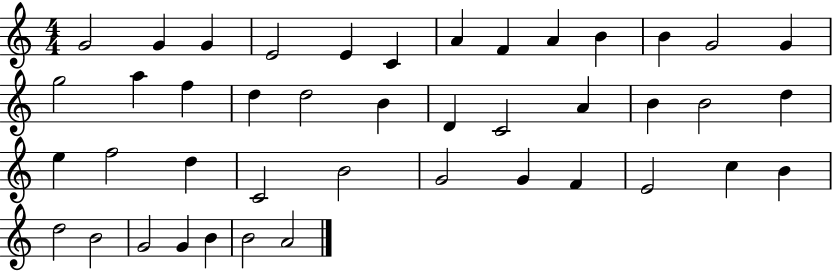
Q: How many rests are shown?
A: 0